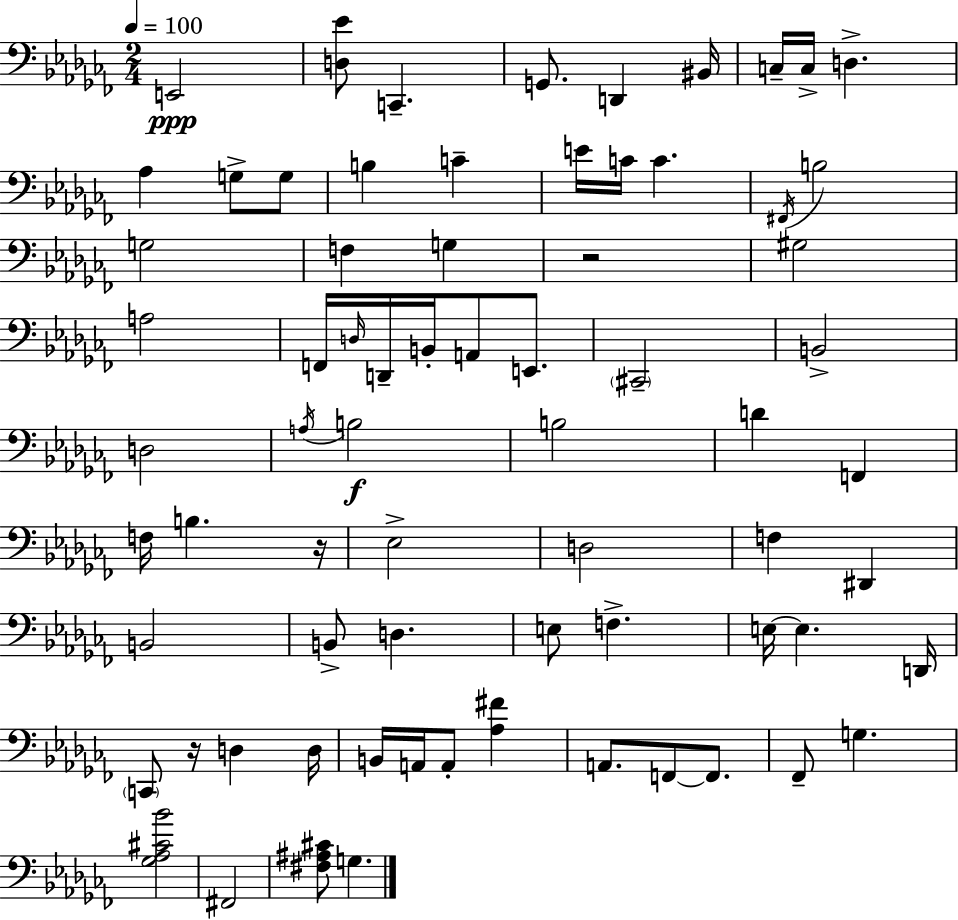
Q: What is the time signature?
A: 2/4